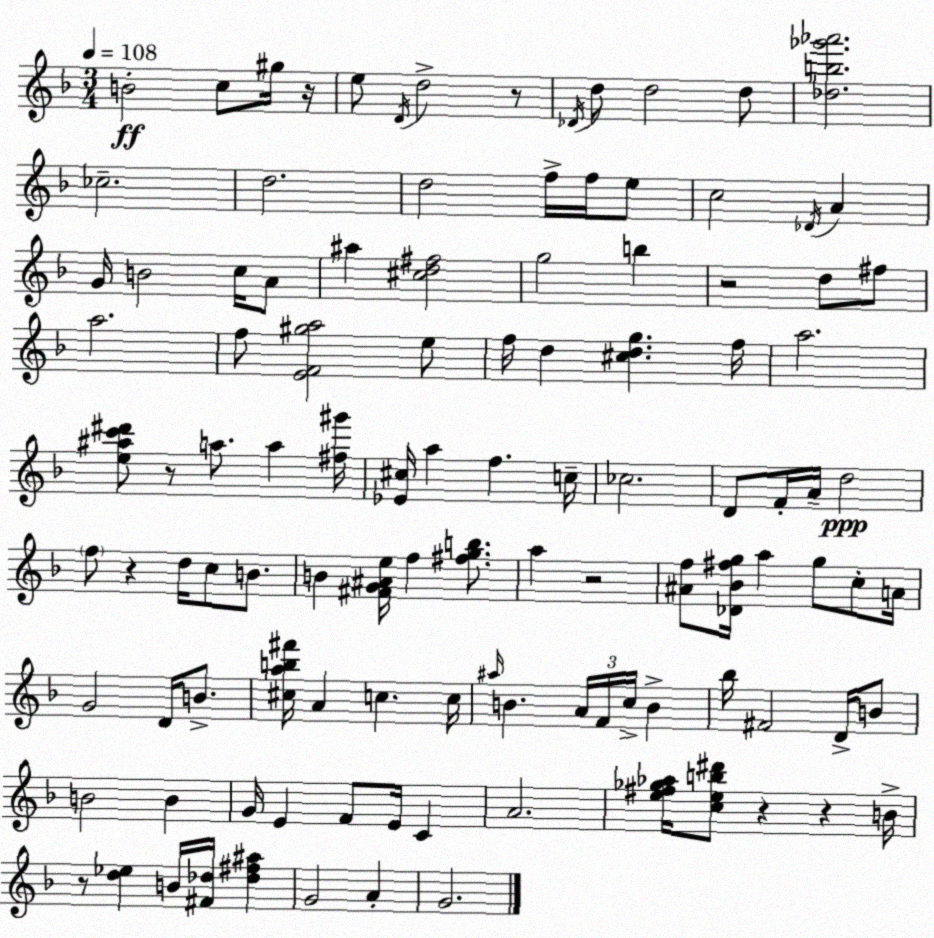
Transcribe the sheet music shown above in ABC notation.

X:1
T:
M:3/4
L:1/8
Q:1/4=108
K:Dm
!ff!.=B4 c ^g/2 z/2 | e {/D/2} !accent!d4 z | {/_D/2} =d =d4 =d | [_d=b_g'_a']6 |
!tenuto!_c6 | d6 | d4 !accent!f/2 f/2 e | c4 {/_D/2} A2 |
G/2 =B4 c/2 A | ^a2 [^cd^f]4 | g4 =b2 | z4 d ^f |
a6 | f [EF^ga]4 e | f/2 d2 [^cdg]3 f/2 | a6 |
[e^ac'^d'] z =a3/2 =a2 [^f^g']/2 | [_E^c]/2 a2 f3 !tenuto!=c/2 | _c6 | D .F/2 !tenuto!A/2 !ppp!d4 |
f z2 d/2 c =B3/2 | =B2 [^FG^Ae]/2 =f2 [^fg=b]3/2 | a2 z4 | [^Af] [_DB^fg]/2 =a2 g .c =A/2 |
G4 D/2 !accent!=B3/2 | [^ca=b^f']/2 A2 =c3 =c/2 | {^a/2} =B3 (3=A/2 F/2 !accent!c/2 !accent!=B2 | b/2 ^F4 !accent!D/2 =B |
=B4 =B2 | G/2 E2 F E/2 C2 | A6 | [e^f_g_a]/2 [ce=b^d'] z2 z2 !accent!=B/2 |
z [d_e]2 =B/2 [^F_d]/2 [_d^f^a]2 | G4 .A2 | G6 |]